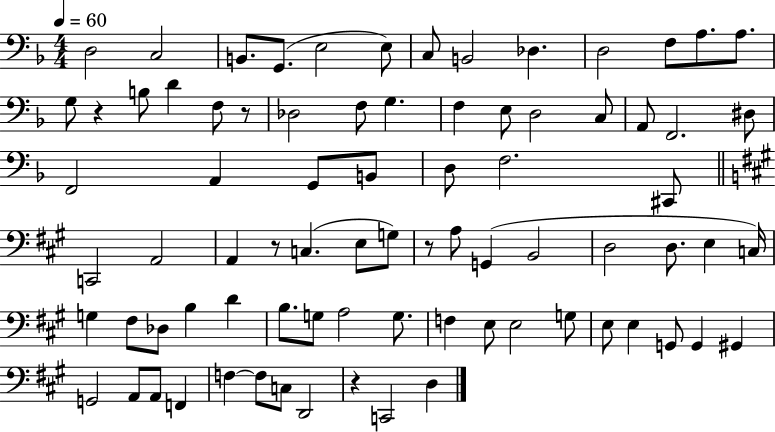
D3/h C3/h B2/e. G2/e. E3/h E3/e C3/e B2/h Db3/q. D3/h F3/e A3/e. A3/e. G3/e R/q B3/e D4/q F3/e R/e Db3/h F3/e G3/q. F3/q E3/e D3/h C3/e A2/e F2/h. D#3/e F2/h A2/q G2/e B2/e D3/e F3/h. C#2/e C2/h A2/h A2/q R/e C3/q. E3/e G3/e R/e A3/e G2/q B2/h D3/h D3/e. E3/q C3/s G3/q F#3/e Db3/e B3/q D4/q B3/e. G3/e A3/h G3/e. F3/q E3/e E3/h G3/e E3/e E3/q G2/e G2/q G#2/q G2/h A2/e A2/e F2/q F3/q F3/e C3/e D2/h R/q C2/h D3/q